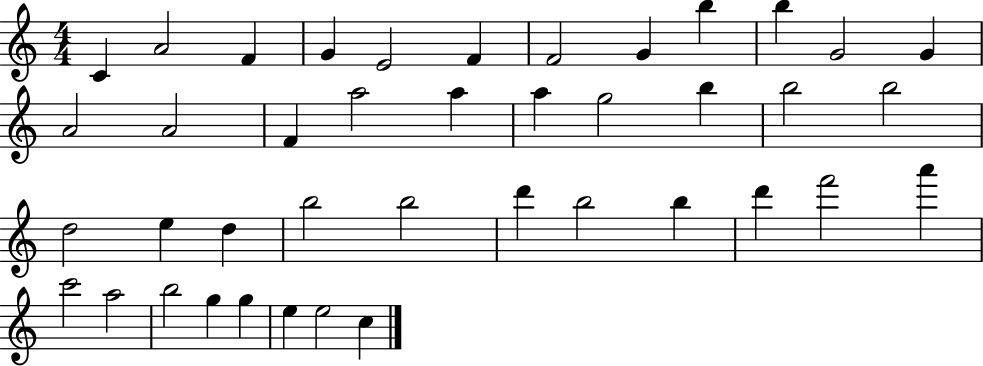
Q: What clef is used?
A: treble